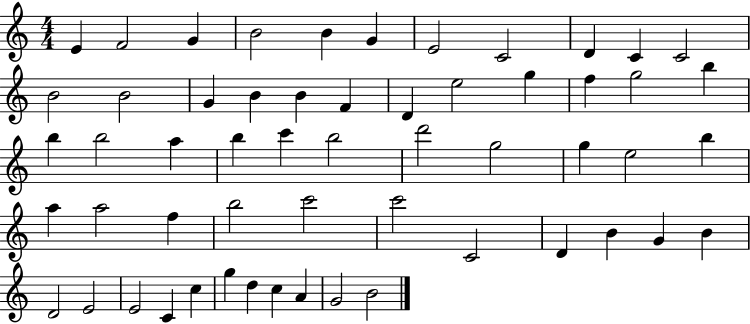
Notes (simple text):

E4/q F4/h G4/q B4/h B4/q G4/q E4/h C4/h D4/q C4/q C4/h B4/h B4/h G4/q B4/q B4/q F4/q D4/q E5/h G5/q F5/q G5/h B5/q B5/q B5/h A5/q B5/q C6/q B5/h D6/h G5/h G5/q E5/h B5/q A5/q A5/h F5/q B5/h C6/h C6/h C4/h D4/q B4/q G4/q B4/q D4/h E4/h E4/h C4/q C5/q G5/q D5/q C5/q A4/q G4/h B4/h